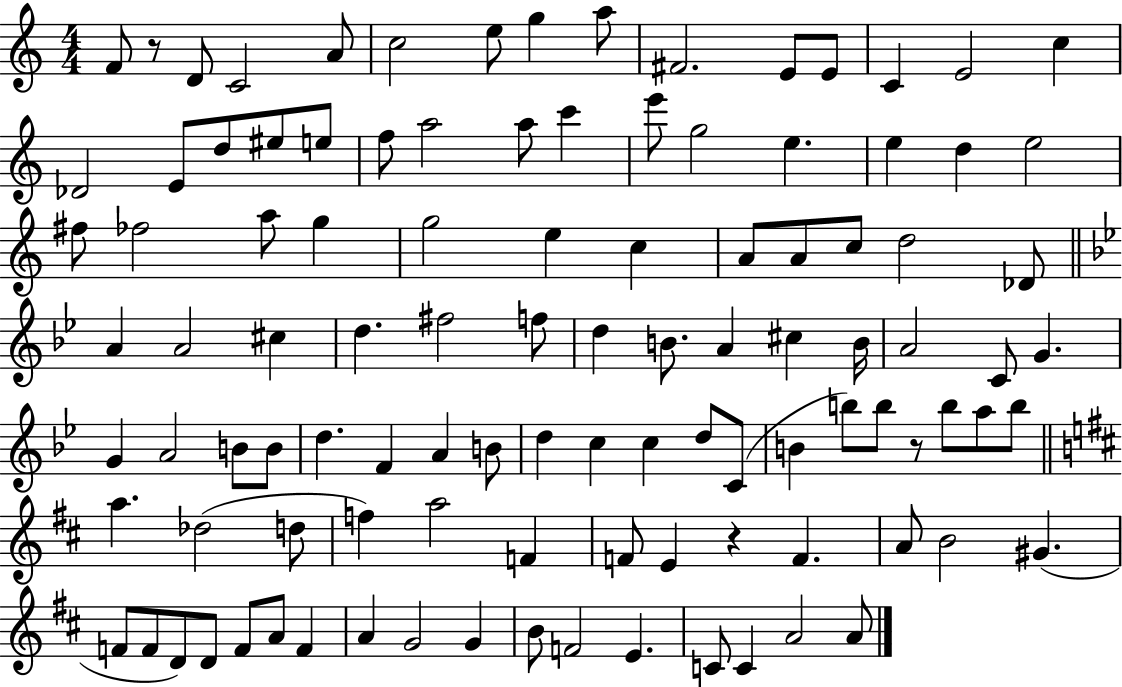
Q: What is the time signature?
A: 4/4